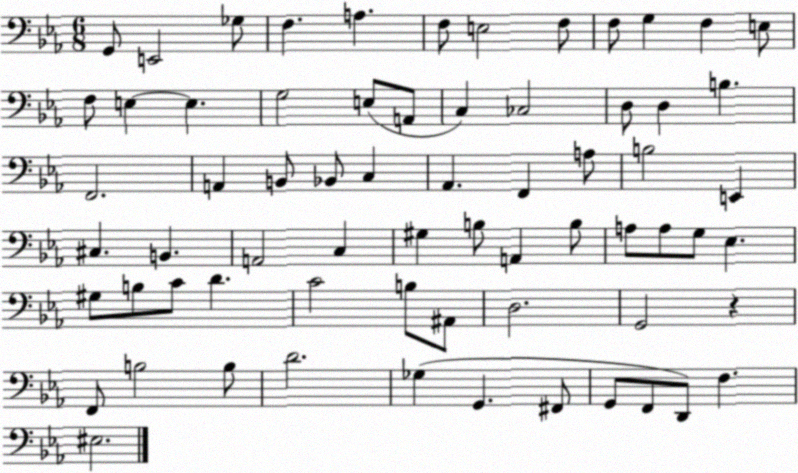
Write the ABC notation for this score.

X:1
T:
M:6/8
L:1/8
K:Eb clef=bass
G,, =E,,4 _G, | F,3 =A,3 | F, =E,4 F, | F, G,2 F,2 =E, |
F, =E,2- =E,3 | G,4 (=E, =A,, | C,2) _C,4 | D, D,2 =B,3 |
F,,6 | =A,,2 =B,, _B,, C,2 | A,,3 F,,2 =A, | =B,4 =E,,2 |
^C,3 =B,,3 | =A,,4 C,2 | ^G,2 =B, =A,,2 =B, | =A, =A, G, E,3 |
^G, =B, C D3 | C4 =B, ^A,, | D,6 | G,,4 z2 |
F,, =B,4 =B, | D6 | (_G,2 =G,,3 ^F,, | G,, F,, D,,) F,3 |
^E,6 |]